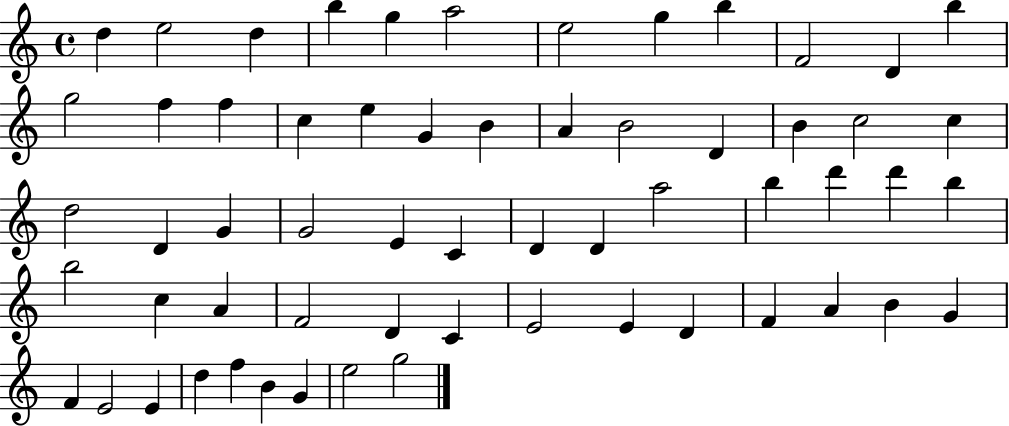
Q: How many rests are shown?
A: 0